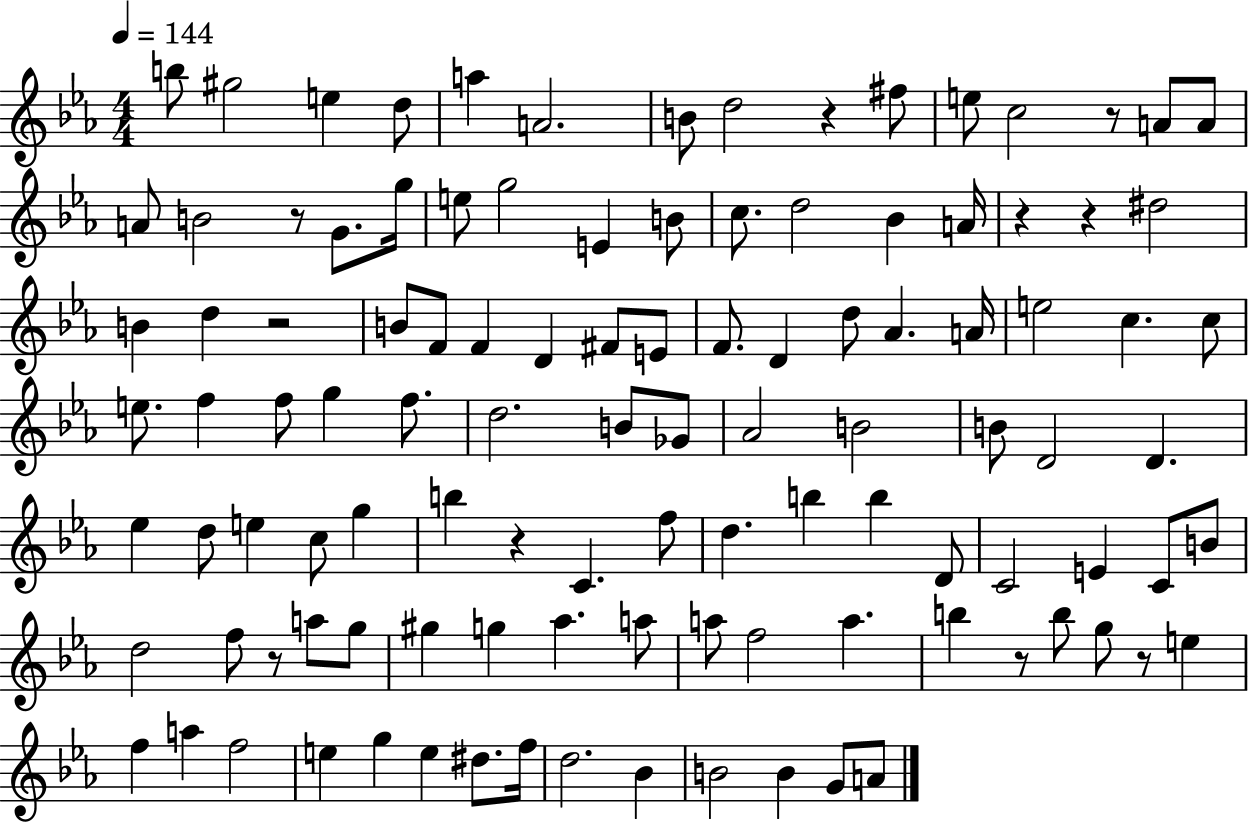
B5/e G#5/h E5/q D5/e A5/q A4/h. B4/e D5/h R/q F#5/e E5/e C5/h R/e A4/e A4/e A4/e B4/h R/e G4/e. G5/s E5/e G5/h E4/q B4/e C5/e. D5/h Bb4/q A4/s R/q R/q D#5/h B4/q D5/q R/h B4/e F4/e F4/q D4/q F#4/e E4/e F4/e. D4/q D5/e Ab4/q. A4/s E5/h C5/q. C5/e E5/e. F5/q F5/e G5/q F5/e. D5/h. B4/e Gb4/e Ab4/h B4/h B4/e D4/h D4/q. Eb5/q D5/e E5/q C5/e G5/q B5/q R/q C4/q. F5/e D5/q. B5/q B5/q D4/e C4/h E4/q C4/e B4/e D5/h F5/e R/e A5/e G5/e G#5/q G5/q Ab5/q. A5/e A5/e F5/h A5/q. B5/q R/e B5/e G5/e R/e E5/q F5/q A5/q F5/h E5/q G5/q E5/q D#5/e. F5/s D5/h. Bb4/q B4/h B4/q G4/e A4/e